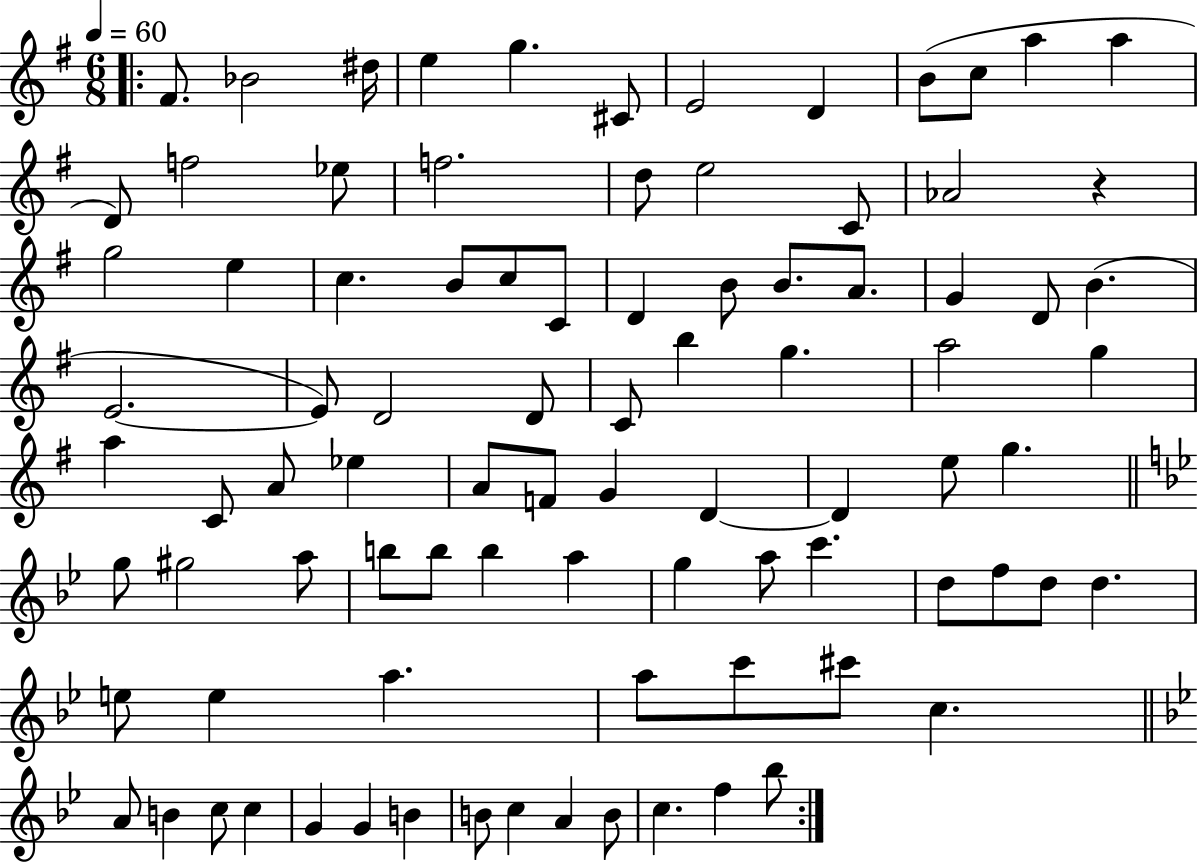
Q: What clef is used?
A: treble